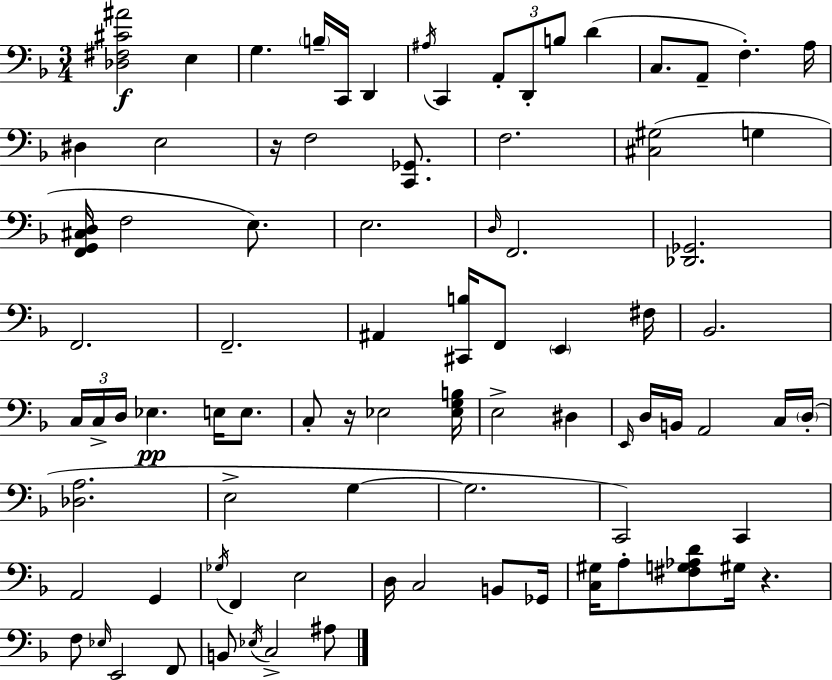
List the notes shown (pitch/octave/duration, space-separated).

[Db3,F#3,C#4,A#4]/h E3/q G3/q. B3/s C2/s D2/q {A#3/s} C2/q 3(A2/e D2/e B3/e) D4/q C3/e. A2/e F3/q. A3/s D#3/q E3/h R/s F3/h [C2,Gb2]/e. F3/h. [C#3,G#3]/h G3/q [F2,G2,C#3,D3]/s F3/h E3/e. E3/h. {D3/s} F2/h. [Db2,Gb2]/h. F2/h. F2/h. A#2/q [C#2,B3]/s F2/e E2/q F#3/s Bb2/h. 3(C3/s C3/s D3/s) Eb3/q. E3/s E3/e. C3/e R/s Eb3/h [Eb3,G3,B3]/s E3/h D#3/q {E2/s} D3/s B2/s A2/h C3/s D3/s [Db3,A3]/h. E3/h G3/q G3/h. C2/h C2/q A2/h G2/q {Gb3/s} F2/q E3/h D3/s C3/h B2/e Gb2/s [C3,G#3]/s A3/e [F#3,G3,Ab3,D4]/e G#3/s R/q. F3/e {Eb3/s} E2/h F2/e B2/e {Eb3/s} C3/h A#3/e